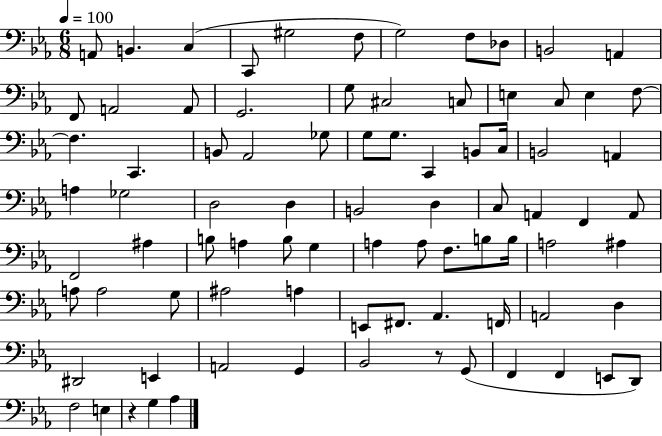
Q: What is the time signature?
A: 6/8